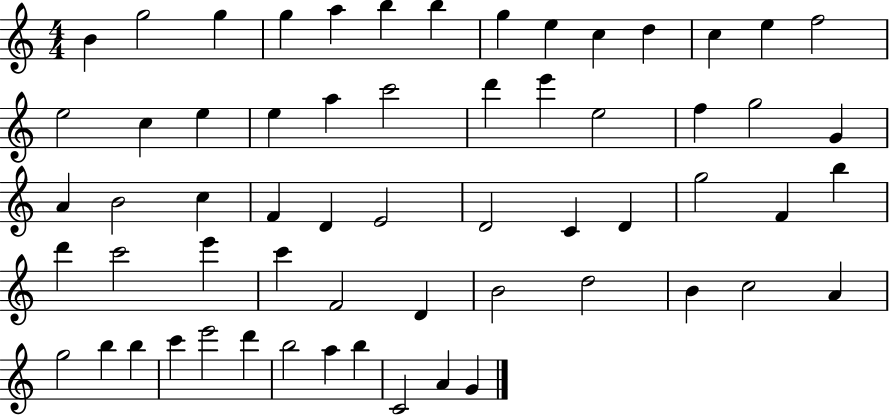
B4/q G5/h G5/q G5/q A5/q B5/q B5/q G5/q E5/q C5/q D5/q C5/q E5/q F5/h E5/h C5/q E5/q E5/q A5/q C6/h D6/q E6/q E5/h F5/q G5/h G4/q A4/q B4/h C5/q F4/q D4/q E4/h D4/h C4/q D4/q G5/h F4/q B5/q D6/q C6/h E6/q C6/q F4/h D4/q B4/h D5/h B4/q C5/h A4/q G5/h B5/q B5/q C6/q E6/h D6/q B5/h A5/q B5/q C4/h A4/q G4/q